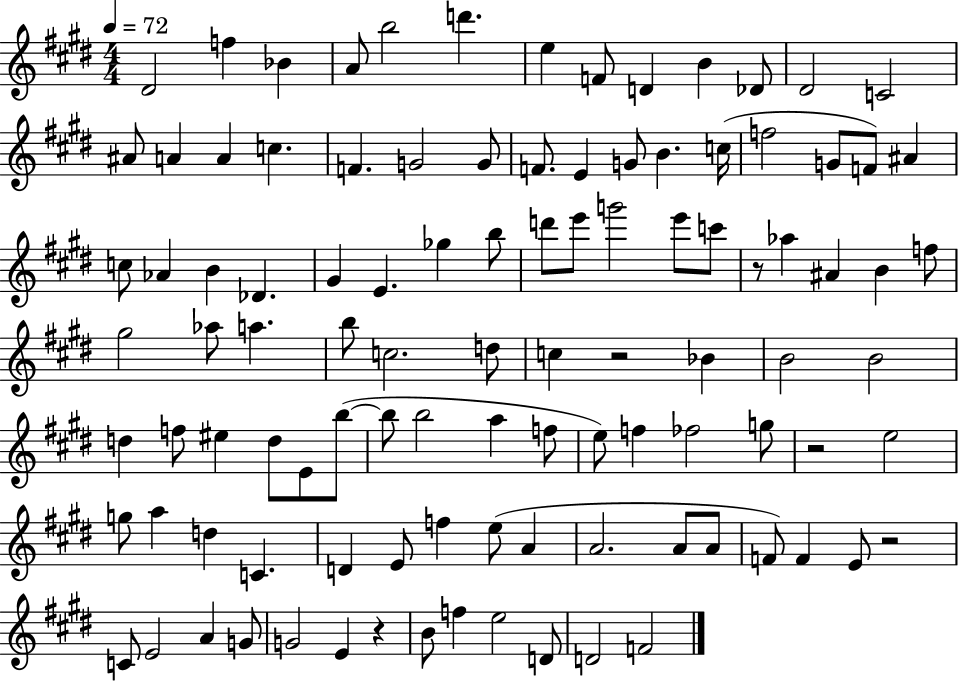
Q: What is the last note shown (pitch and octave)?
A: F4